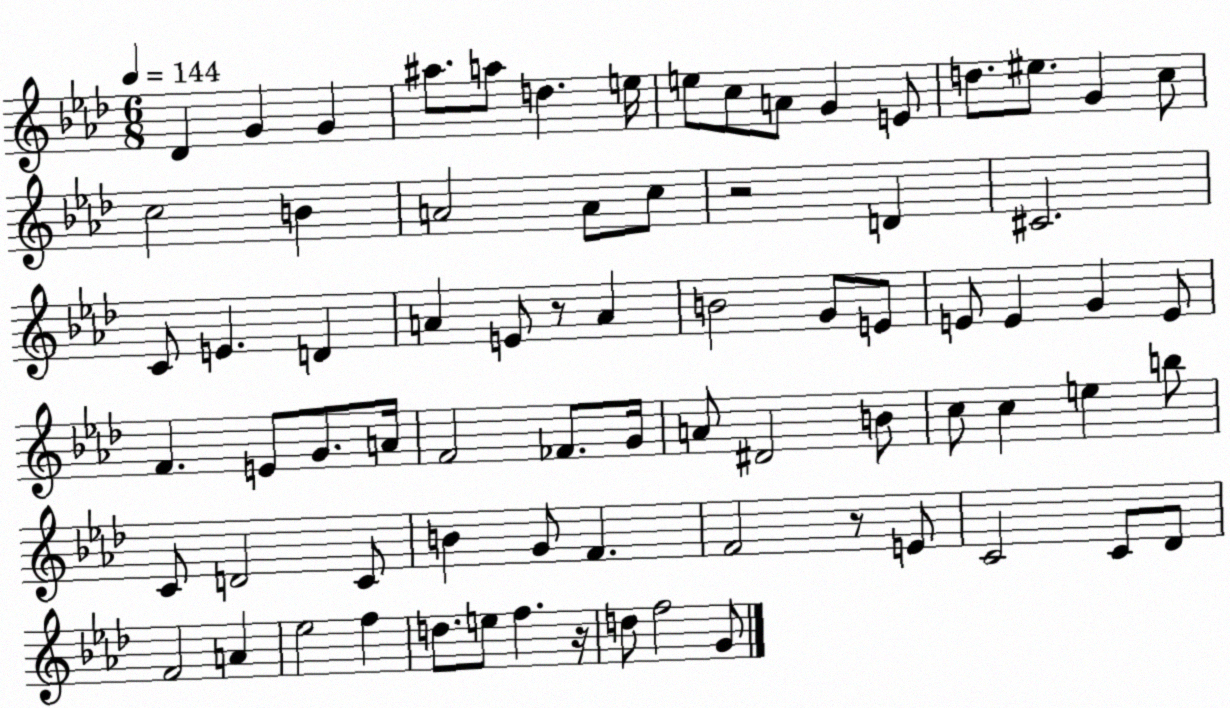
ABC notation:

X:1
T:
M:6/8
L:1/8
Q:1/4=144
K:Ab
D2 G2 G2 | ^a3/2 =a =d3 =e/2 | =e c =A G2 =E | =d3/2 ^e3/2 G2 c |
c4 =B2 | =A4 =A c | z4 =D2 | ^C6 |
C =E3 =D2 | =A2 =E z =A2 | =B4 G =E | =E =E2 G2 =E |
F3 =E G3/2 =A/2 | F4 _F3/2 G/2 | =A ^D4 =B | c c2 =e2 =b |
C =D4 C | =B2 G F3 | F4 z =E | C4 C D |
F4 =A2 | e4 f2 | =d3/2 =e f3 z/2 | =d f4 G |]